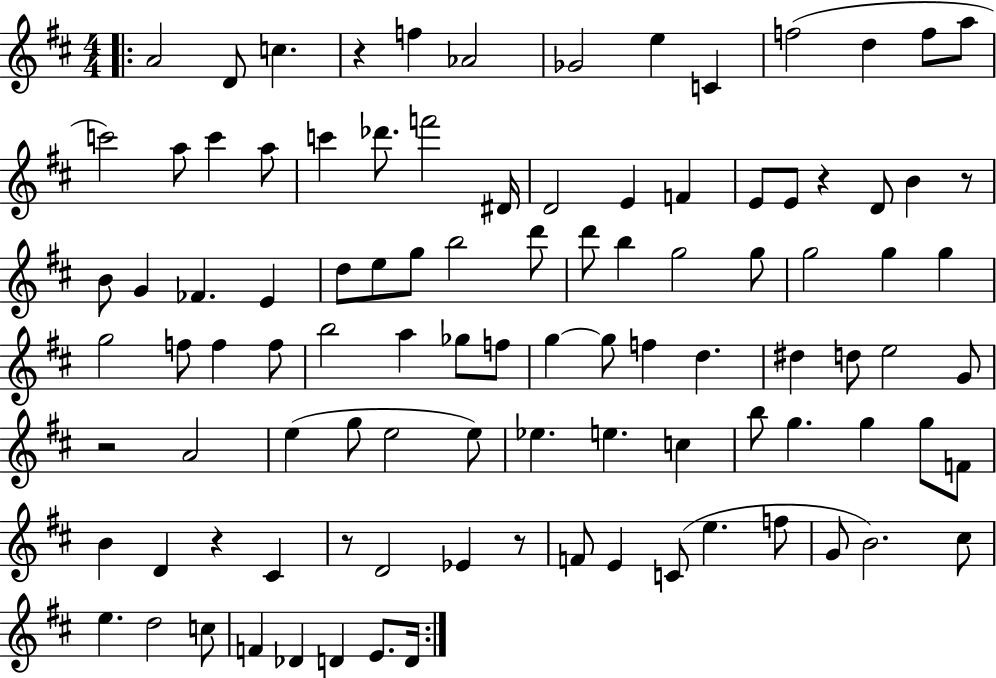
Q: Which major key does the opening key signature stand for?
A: D major